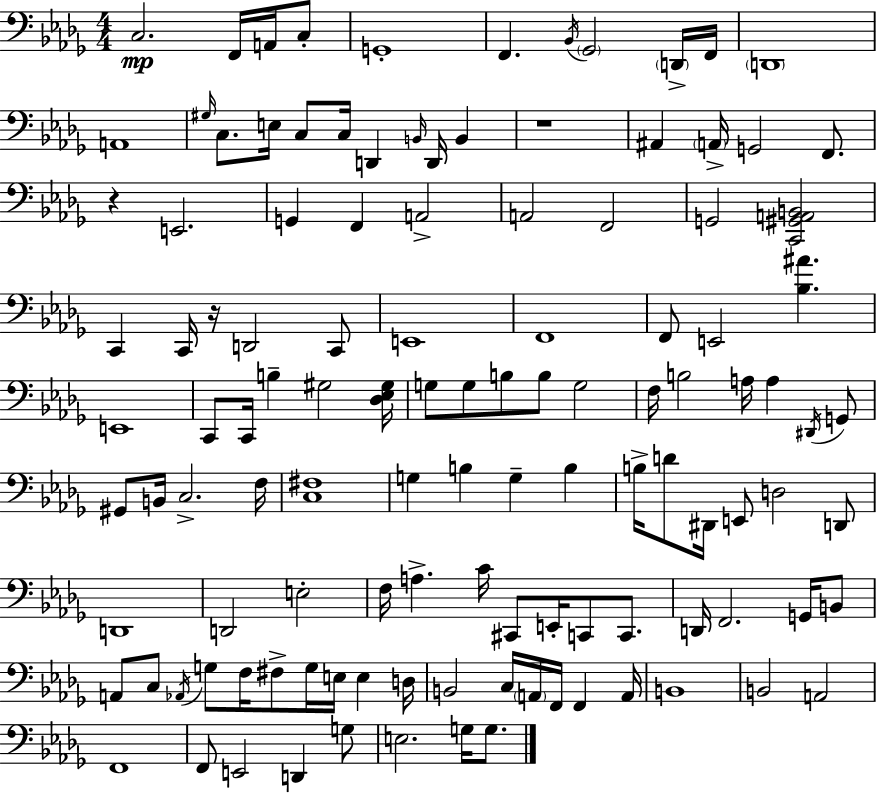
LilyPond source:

{
  \clef bass
  \numericTimeSignature
  \time 4/4
  \key bes \minor
  c2.\mp f,16 a,16 c8-. | g,1-. | f,4. \acciaccatura { bes,16 } \parenthesize ges,2 \parenthesize d,16-> f,16 | \parenthesize d,1 | \break a,1 | \grace { gis16 } c8. e16 c8 c16 d,4 \grace { b,16 } d,16 b,4 | r1 | ais,4 \parenthesize a,16-> g,2 f,8. | \break r4 e,2. | g,4 f,4 a,2-> | a,2 f,2 | g,2 <c, gis, a, b,>2 | \break c,4 c,16 r16 d,2 c,8 | e,1 | f,1 | f,8 e,2 <bes ais'>4. | \break e,1 | c,8 c,16 b4-- gis2 <des ees gis>16 | g8 g8 b8 b8 g2 | f16 b2 a16 a4 \acciaccatura { dis,16 } g,8 | \break gis,8 b,16 c2.-> f16 | <c fis>1 | g4 b4 g4-- b4 | b16-> d'8 dis,16 e,8 d2 d,8 | \break d,1 | d,2 e2-. | f16 a4.-> c'16 cis,8 e,16-. c,8 c,8. | d,16 f,2. g,16 b,8 | \break a,8 c8 \acciaccatura { aes,16 } g8 f16 fis8-> g16 e16 e4 d16 | b,2 c16 \parenthesize a,16 f,16 f,4 a,16 | b,1 | b,2 a,2 | \break f,1 | f,8 e,2 d,4 g8 | e2. g16 g8. | \bar "|."
}